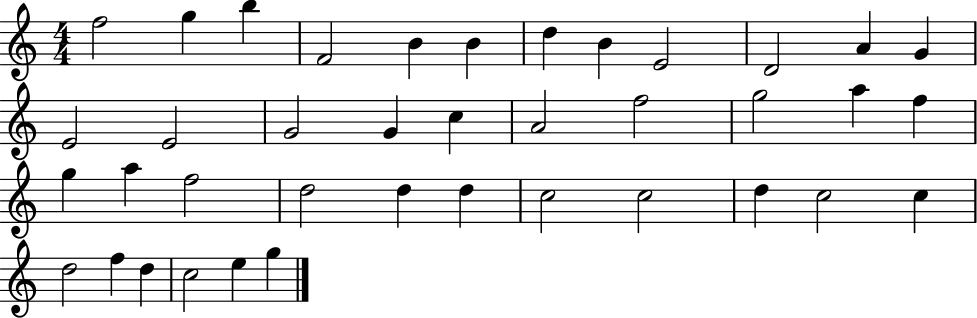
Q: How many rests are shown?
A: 0